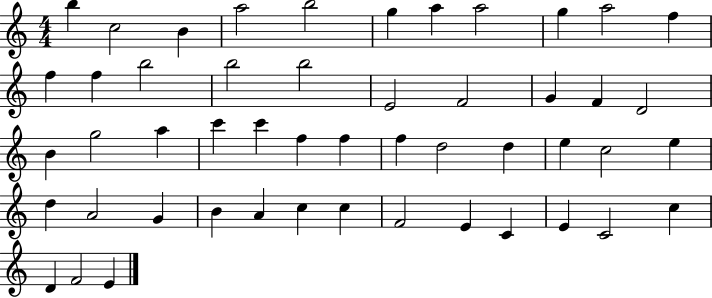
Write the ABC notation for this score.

X:1
T:
M:4/4
L:1/8
K:C
b2 c4 B2 | a4 b4 | g2 a2 a4 | g2 a4 f2 |
f2 f2 b4 | b4 b4 | E4 F4 | G2 F2 D4 |
B2 g4 a2 | c'2 c'2 f2 f2 | f2 d4 d2 | e2 c4 e2 |
d2 A4 G2 | B2 A2 c2 c2 | F4 E2 C2 | E2 C4 c2 |
D2 F4 E2 |]